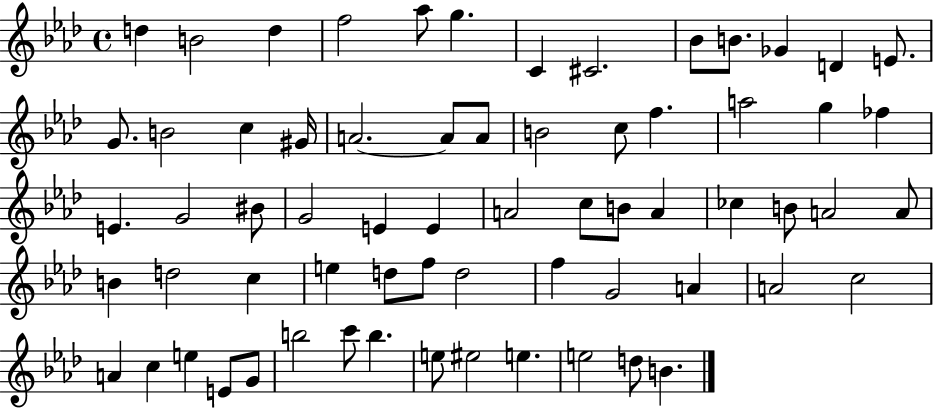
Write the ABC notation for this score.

X:1
T:
M:C
L:1/8
K:Ab
=d2 =B4 =d2 | f4 a g3 | C2 ^C6 | B =B3/2 _G2 =D2 =E3/2 |
G3/2 =B4 c2 ^G/2 | =A6- =A =A | =B4 c f3 | =a4 g2 _f2 |
=E3 G4 ^B | G4 =E2 =E2 | =A4 c =B =A2 | _c2 =B =A4 =A |
=B2 =d4 c2 | =e2 =d f =d4 | f2 G4 =A2 | =A4 c4 |
=A2 c2 =e2 =E G | =b4 c' =b3 | =e ^e4 =e3 | =e4 =d =B3 |]